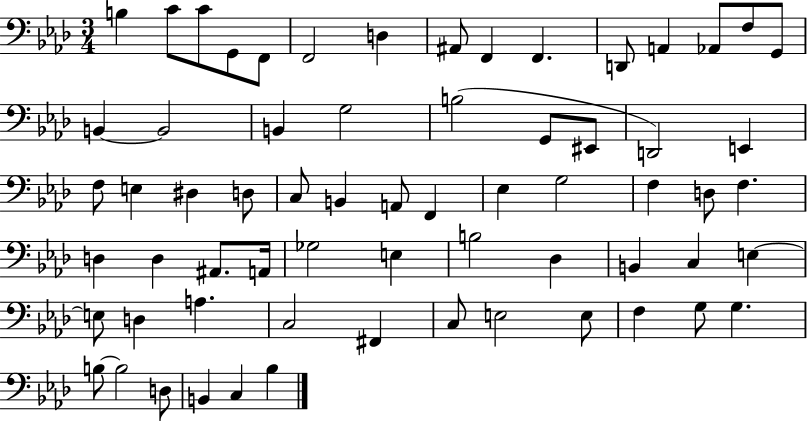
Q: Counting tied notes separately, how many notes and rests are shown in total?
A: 65